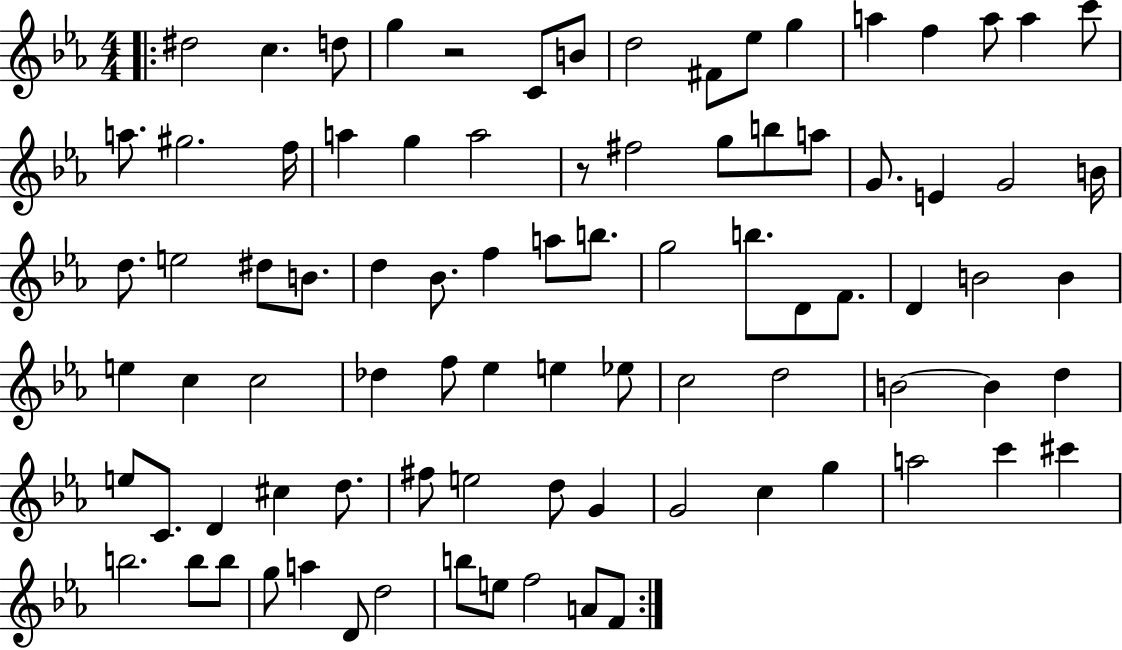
{
  \clef treble
  \numericTimeSignature
  \time 4/4
  \key ees \major
  \repeat volta 2 { \bar ".|:" dis''2 c''4. d''8 | g''4 r2 c'8 b'8 | d''2 fis'8 ees''8 g''4 | a''4 f''4 a''8 a''4 c'''8 | \break a''8. gis''2. f''16 | a''4 g''4 a''2 | r8 fis''2 g''8 b''8 a''8 | g'8. e'4 g'2 b'16 | \break d''8. e''2 dis''8 b'8. | d''4 bes'8. f''4 a''8 b''8. | g''2 b''8. d'8 f'8. | d'4 b'2 b'4 | \break e''4 c''4 c''2 | des''4 f''8 ees''4 e''4 ees''8 | c''2 d''2 | b'2~ b'4 d''4 | \break e''8 c'8. d'4 cis''4 d''8. | fis''8 e''2 d''8 g'4 | g'2 c''4 g''4 | a''2 c'''4 cis'''4 | \break b''2. b''8 b''8 | g''8 a''4 d'8 d''2 | b''8 e''8 f''2 a'8 f'8 | }
}